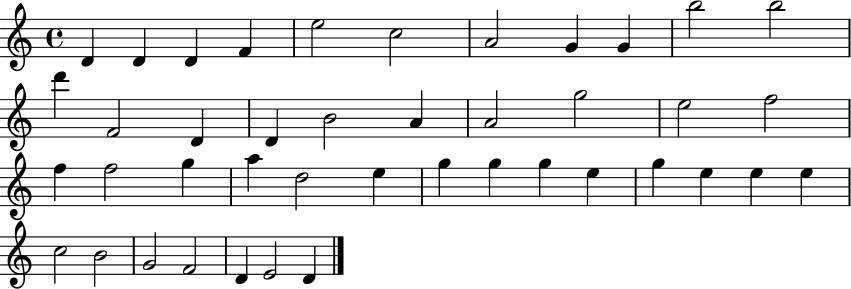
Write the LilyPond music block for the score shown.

{
  \clef treble
  \time 4/4
  \defaultTimeSignature
  \key c \major
  d'4 d'4 d'4 f'4 | e''2 c''2 | a'2 g'4 g'4 | b''2 b''2 | \break d'''4 f'2 d'4 | d'4 b'2 a'4 | a'2 g''2 | e''2 f''2 | \break f''4 f''2 g''4 | a''4 d''2 e''4 | g''4 g''4 g''4 e''4 | g''4 e''4 e''4 e''4 | \break c''2 b'2 | g'2 f'2 | d'4 e'2 d'4 | \bar "|."
}